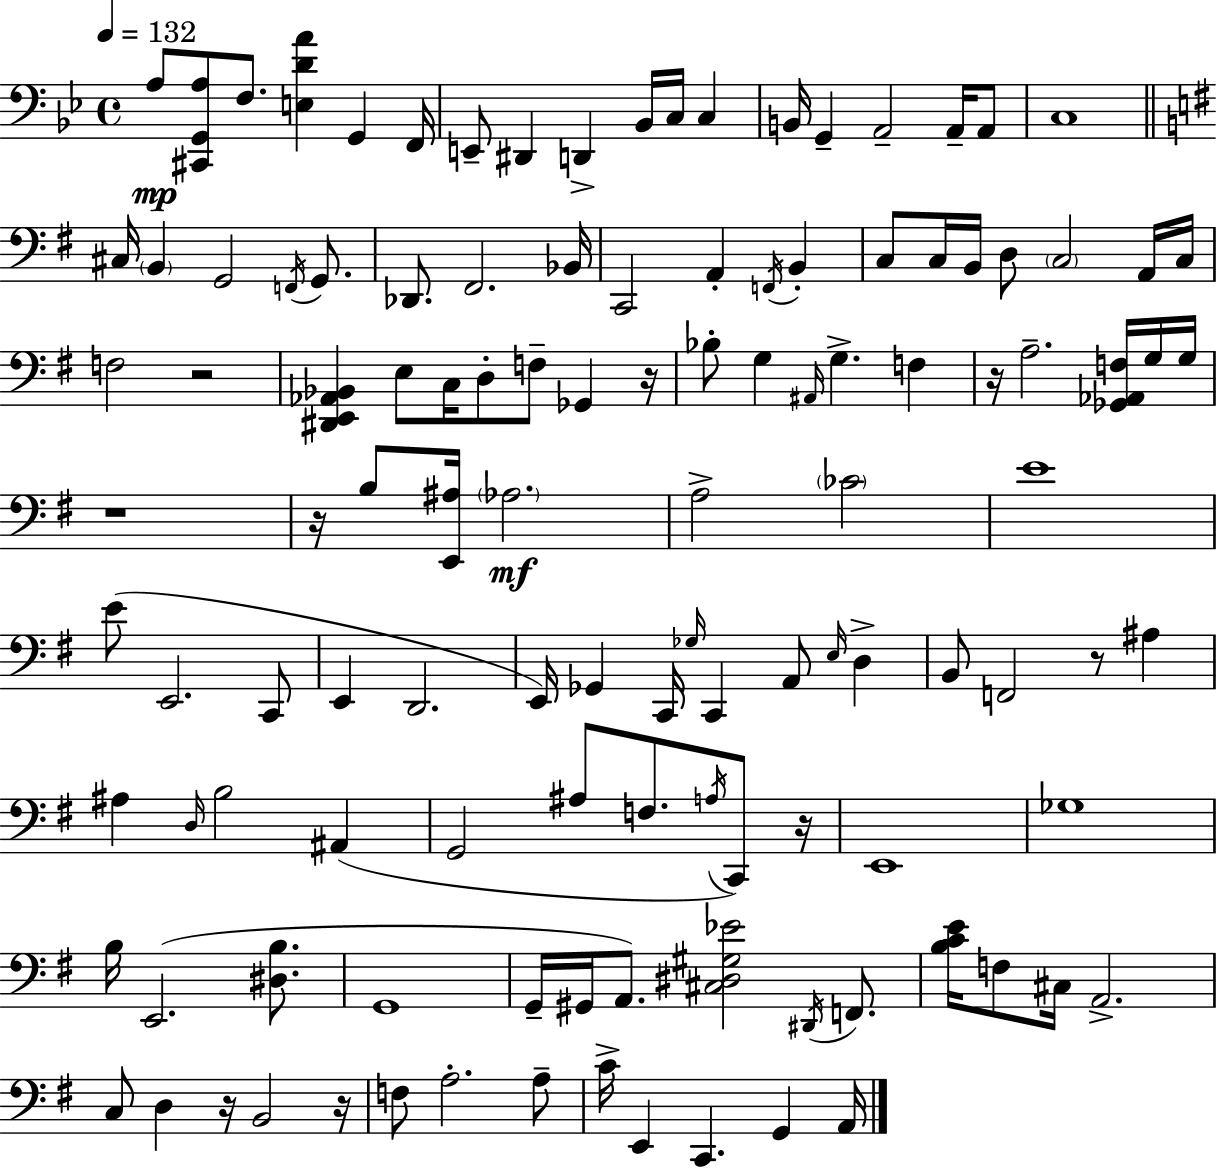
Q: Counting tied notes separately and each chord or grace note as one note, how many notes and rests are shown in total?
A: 120